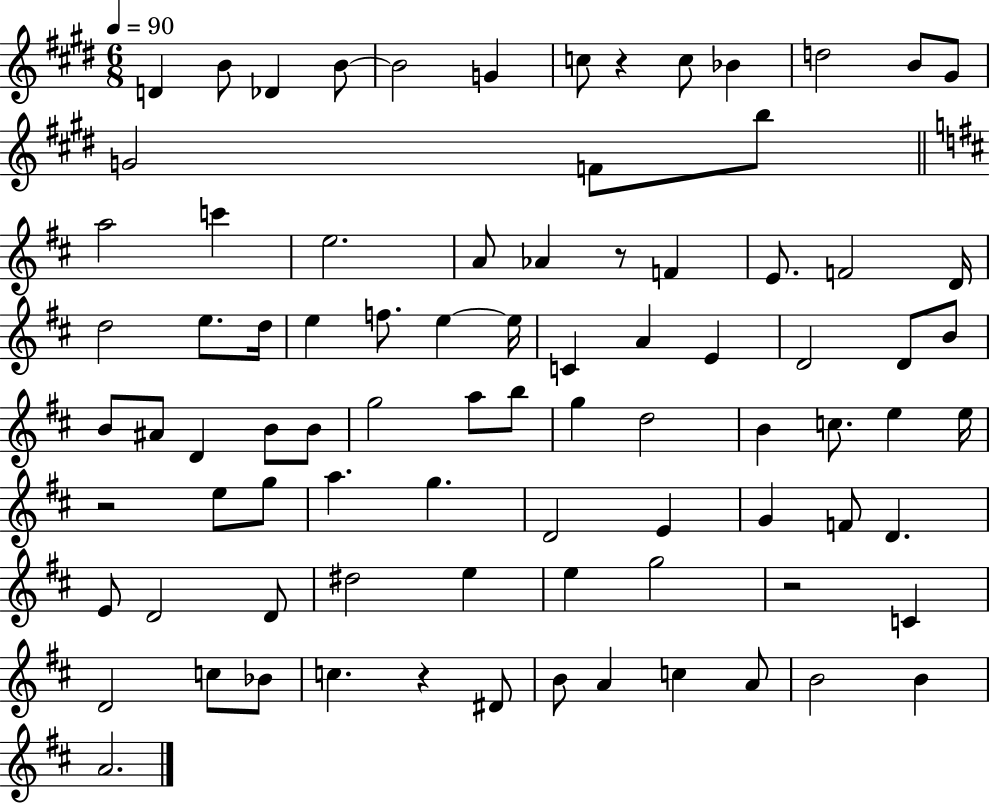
{
  \clef treble
  \numericTimeSignature
  \time 6/8
  \key e \major
  \tempo 4 = 90
  d'4 b'8 des'4 b'8~ | b'2 g'4 | c''8 r4 c''8 bes'4 | d''2 b'8 gis'8 | \break g'2 f'8 b''8 | \bar "||" \break \key d \major a''2 c'''4 | e''2. | a'8 aes'4 r8 f'4 | e'8. f'2 d'16 | \break d''2 e''8. d''16 | e''4 f''8. e''4~ e''16 | c'4 a'4 e'4 | d'2 d'8 b'8 | \break b'8 ais'8 d'4 b'8 b'8 | g''2 a''8 b''8 | g''4 d''2 | b'4 c''8. e''4 e''16 | \break r2 e''8 g''8 | a''4. g''4. | d'2 e'4 | g'4 f'8 d'4. | \break e'8 d'2 d'8 | dis''2 e''4 | e''4 g''2 | r2 c'4 | \break d'2 c''8 bes'8 | c''4. r4 dis'8 | b'8 a'4 c''4 a'8 | b'2 b'4 | \break a'2. | \bar "|."
}